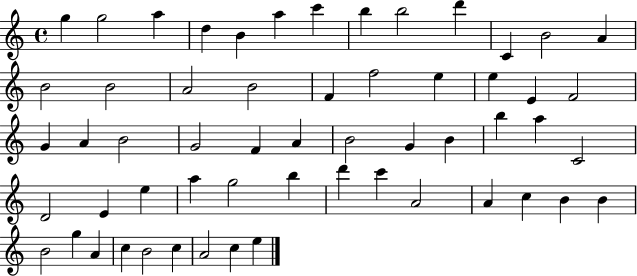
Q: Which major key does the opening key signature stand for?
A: C major